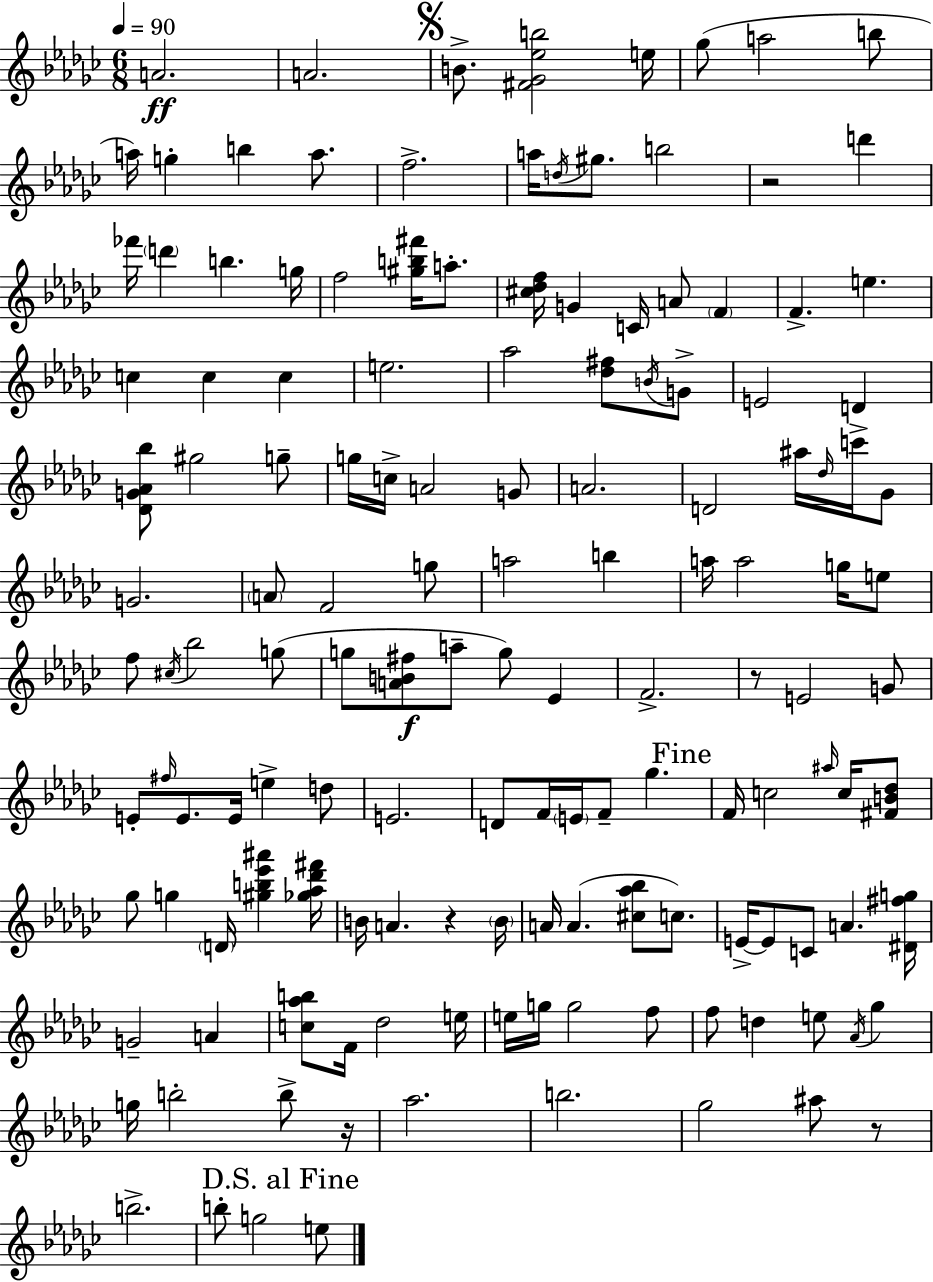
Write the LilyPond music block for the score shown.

{
  \clef treble
  \numericTimeSignature
  \time 6/8
  \key ees \minor
  \tempo 4 = 90
  a'2.\ff | a'2. | \mark \markup { \musicglyph "scripts.segno" } b'8.-> <fis' ges' ees'' b''>2 e''16 | ges''8( a''2 b''8 | \break a''16) g''4-. b''4 a''8. | f''2.-> | a''16 \acciaccatura { d''16 } gis''8. b''2 | r2 d'''4 | \break fes'''16 \parenthesize d'''4 b''4. g''16 | f''2 <gis'' b'' fis'''>16 a''8.-. | <cis'' des'' f''>16 g'4 c'16 a'8 \parenthesize f'4 | f'4.-> e''4. | \break c''4 c''4 c''4 | e''2. | aes''2 <des'' fis''>8 \acciaccatura { b'16 } g'8-> | e'2 d'4 | \break <des' g' aes' bes''>8 gis''2 g''8-- | g''16 c''16-> a'2 g'8 | a'2. | d'2 ais''16 \grace { des''16 } c'''16-> ges'8 | \break g'2. | \parenthesize a'8 f'2 g''8 | a''2 b''4 | a''16 a''2 g''16 e''8 | \break f''8 \acciaccatura { cis''16 } bes''2 g''8( | g''8 <a' b' fis''>8\f a''8-- g''8) ees'4 | f'2.-> | r8 e'2 g'8 | \break e'8-. \grace { fis''16 } e'8. e'16 e''4-> d''8 | e'2. | d'8 f'16 \parenthesize e'16 f'8-- ges''4. | \once \override Score.RehearsalMark.break-visibility = #begin-of-line-invisible \once \override Score.RehearsalMark.self-alignment-X = #RIGHT \mark "Fine" f'16 c''2 \grace { ais''16 } c''16 <fis' b' des''>8 | \break ges''8 g''4 \parenthesize d'16 <gis'' b'' ees''' ais'''>4 <ges'' aes'' des''' fis'''>16 | b'16 a'4. r4 \parenthesize b'16 | a'16 a'4.( <cis'' aes'' bes''>8 c''8.) | e'16->~ e'8 c'8 a'4. <dis' fis'' g''>16 | \break g'2-- a'4 | <c'' aes'' b''>8 f'16 des''2 e''16 | e''16 g''16 g''2 f''8 | f''8 d''4 e''8 \acciaccatura { aes'16 } ges''4 | \break g''16 b''2-. b''8-> r16 | aes''2. | b''2. | ges''2 ais''8 r8 | \break b''2.-> | b''8-. g''2 e''8 | \once \override Score.RehearsalMark.break-visibility = #begin-of-line-invisible \once \override Score.RehearsalMark.self-alignment-X = #RIGHT \mark "D.S. al Fine" \bar "|."
}